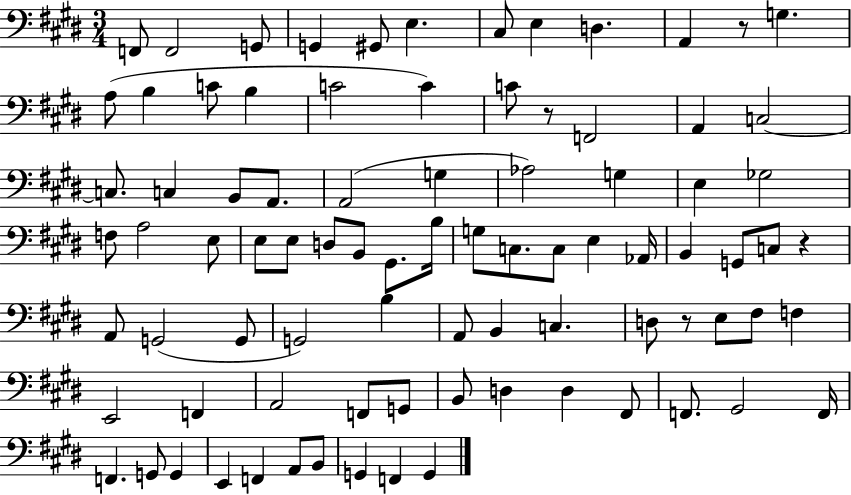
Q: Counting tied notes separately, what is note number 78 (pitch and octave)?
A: A2